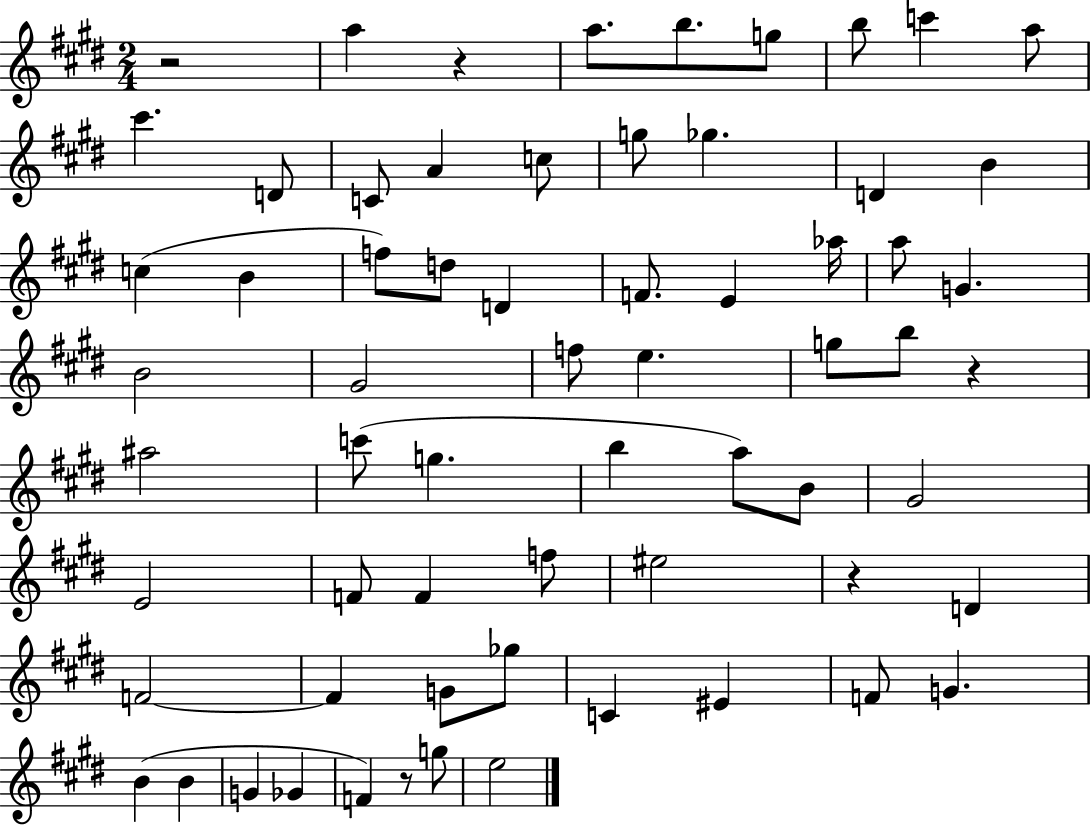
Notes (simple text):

R/h A5/q R/q A5/e. B5/e. G5/e B5/e C6/q A5/e C#6/q. D4/e C4/e A4/q C5/e G5/e Gb5/q. D4/q B4/q C5/q B4/q F5/e D5/e D4/q F4/e. E4/q Ab5/s A5/e G4/q. B4/h G#4/h F5/e E5/q. G5/e B5/e R/q A#5/h C6/e G5/q. B5/q A5/e B4/e G#4/h E4/h F4/e F4/q F5/e E#5/h R/q D4/q F4/h F4/q G4/e Gb5/e C4/q E#4/q F4/e G4/q. B4/q B4/q G4/q Gb4/q F4/q R/e G5/e E5/h